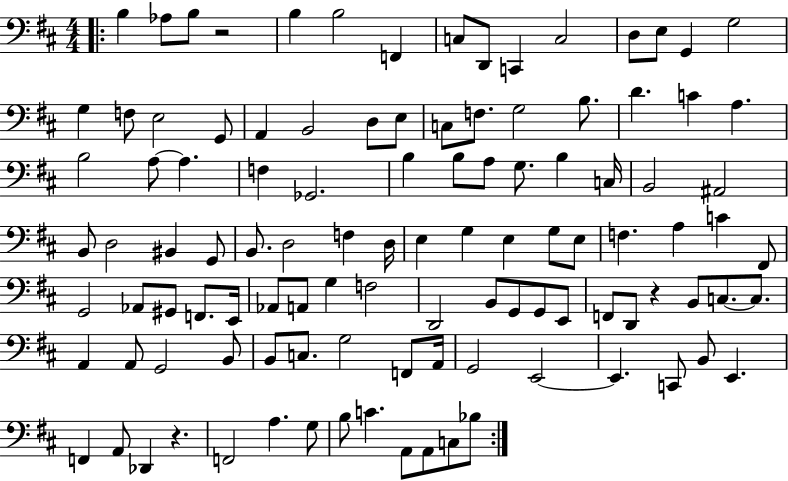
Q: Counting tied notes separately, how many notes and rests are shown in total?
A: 108